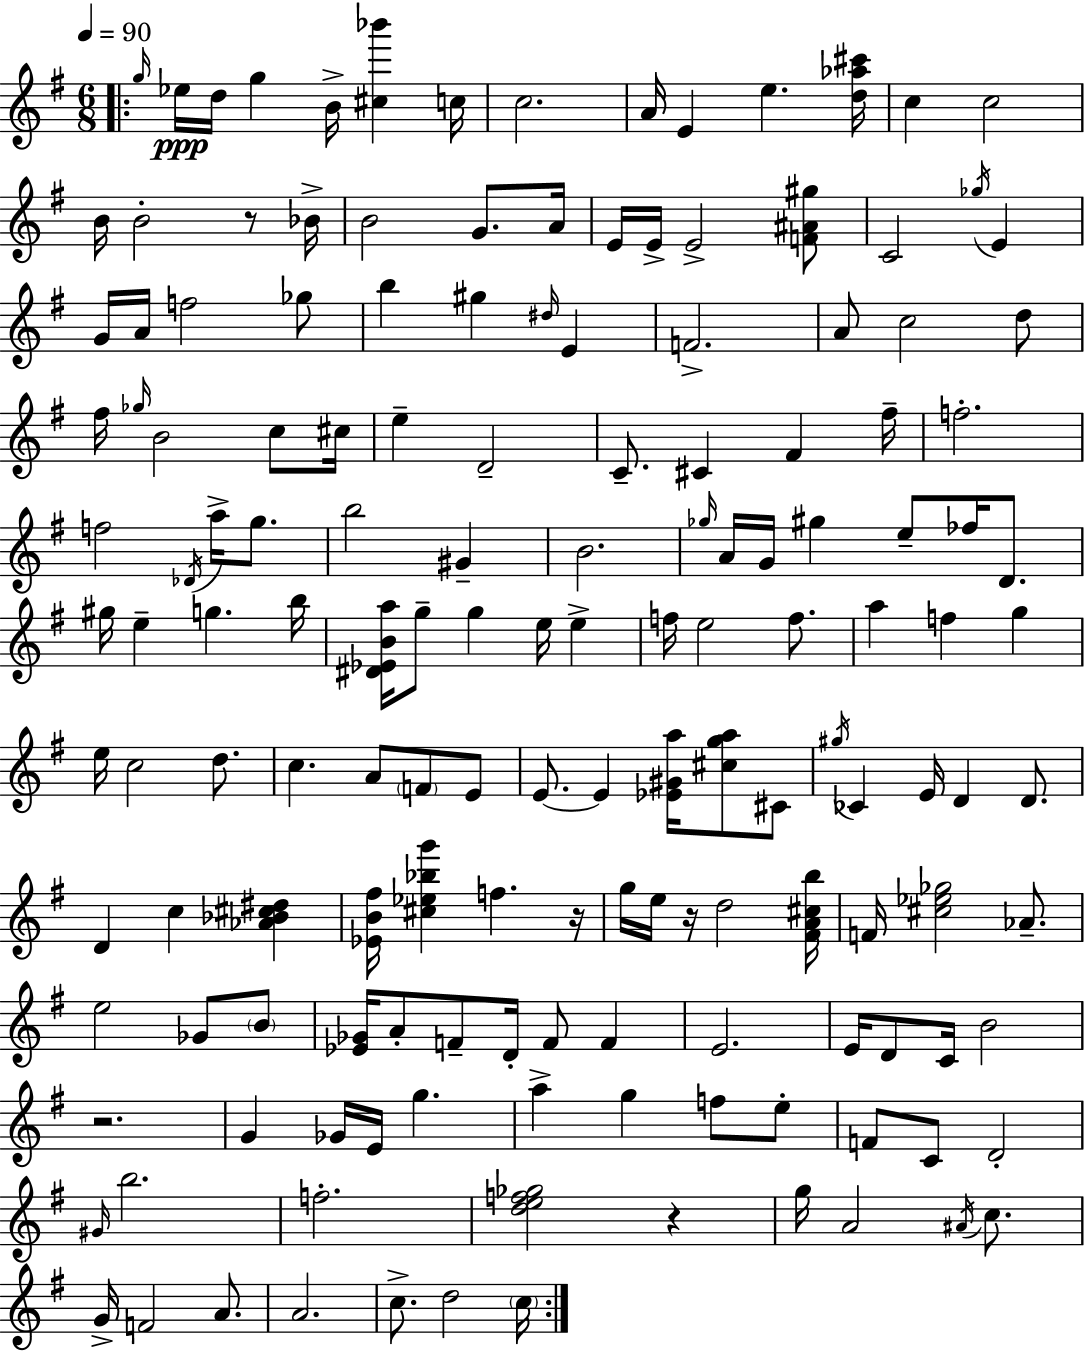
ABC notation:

X:1
T:
M:6/8
L:1/8
Q:1/4=90
K:G
|: {g/2} !ppp!_e/2 d/2 g2 !accent!B/2 [^c_b']2 =c/2 | c6 | A/2 E2 e3 [d_a^c']/2 | c2 c4 |
B/2 .B4 z !accent!_B/2 | B4 G3/2 A/2 | E/2 !accent!E/2 !accent!E4 [=F^A^g] | C4 {/_g/2} E2 |
G/2 A/2 =f4 _g | b2 ^g2 {^d/2} E2 | !accent!=F6 | A c4 d |
f/2 {_g/2} B4 c ^c/2 | !tenuto!e2 !tenuto!D4 | !tenuto!C3/2 ^C2 F2 !tenuto!f/2 | .=f6 |
=f4 {/_D/2} !accent!a/2 g3/2 | b4 !tenuto!^G2 | B6 | {_g/2} A/2 =G/2 ^g2 !tenuto!e _f/2 D3/2 |
^g/2 !tenuto!e2 =g3 b/2 | [^D_EBa]/2 !tenuto!g g2 =e/2 !accent!=e2 | =f/2 e4 =f3/2 | a2 =f2 g2 |
e/2 c4 d3/2 | c3 A =F E | E3/2- E2 [_E^Ga]/2 [^c=ga] ^C | {/^g/2} _C2 E/2 D2 D3/2 |
D2 c2 [_A_B^c^d]2 | [_EBf]/2 [^c_e_bg']2 =f3 z/2 | g/2 e/2 z/2 d4 [FA^cb]/2 | =F/2 [^c_e_g]4 !tenuto!_A3/2 |
e4 _G B | [_E_G]/2 .A !tenuto!=F .D/2 =F =F2 | E6 | E/2 D C/2 B4 |
z6 | G2 _G/2 E/2 =g3 | !accent!a2 g2 =f .e | =F C .D4 |
{^G/2} b6 | .=f6 | [de=f_g]4 z2 | g/2 A4 {/^A/2} c3/2 |
!accent!G/2 =F4 A3/2 | A6 | !accent!c3/2 d4 c/2 :|